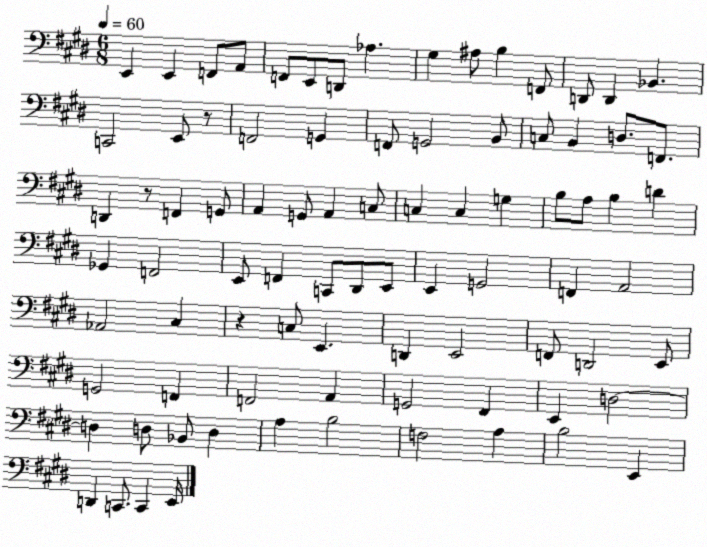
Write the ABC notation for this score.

X:1
T:
M:6/8
L:1/8
Q:1/4=60
K:E clef=bass
E,,2 E,,2 =F,, A,, | =F,, E,, =D,, _A,3 | G,2 ^A, B,2 =F,, | =D,, =D,,2 _B,,3 |
=C,,4 E,, z | =F,,4 =G,,2 | =F,, =G,,4 B,, | =C, B,,2 =D,3/2 =F,,3/2 |
=D,,2 z =F,,2 =G,, | A,,2 =G,, A,,2 =C, | =C,2 =C,2 =G,2 | B, A, B,2 =D2 |
_G,,2 =F,,4 | E,, =F,,2 =C,, D,, E,, | E,,2 =G,,4 | =F,,2 A,,4 |
_A,,4 C,2 | z2 =C, E,,3 | =D,,2 E,,4 | =F,, =D,,4 E,, |
=G,,4 =F,,2 | =F,,4 A,,2 | =G,,4 F,,2 | E,,2 =D,4- |
=D,2 =D, _B,, =D,2 | A,2 B,4 | =F,4 A,2 | B,4 E,,2 |
=D,,2 =C,,3/2 =C,,2 E,,/2 |]